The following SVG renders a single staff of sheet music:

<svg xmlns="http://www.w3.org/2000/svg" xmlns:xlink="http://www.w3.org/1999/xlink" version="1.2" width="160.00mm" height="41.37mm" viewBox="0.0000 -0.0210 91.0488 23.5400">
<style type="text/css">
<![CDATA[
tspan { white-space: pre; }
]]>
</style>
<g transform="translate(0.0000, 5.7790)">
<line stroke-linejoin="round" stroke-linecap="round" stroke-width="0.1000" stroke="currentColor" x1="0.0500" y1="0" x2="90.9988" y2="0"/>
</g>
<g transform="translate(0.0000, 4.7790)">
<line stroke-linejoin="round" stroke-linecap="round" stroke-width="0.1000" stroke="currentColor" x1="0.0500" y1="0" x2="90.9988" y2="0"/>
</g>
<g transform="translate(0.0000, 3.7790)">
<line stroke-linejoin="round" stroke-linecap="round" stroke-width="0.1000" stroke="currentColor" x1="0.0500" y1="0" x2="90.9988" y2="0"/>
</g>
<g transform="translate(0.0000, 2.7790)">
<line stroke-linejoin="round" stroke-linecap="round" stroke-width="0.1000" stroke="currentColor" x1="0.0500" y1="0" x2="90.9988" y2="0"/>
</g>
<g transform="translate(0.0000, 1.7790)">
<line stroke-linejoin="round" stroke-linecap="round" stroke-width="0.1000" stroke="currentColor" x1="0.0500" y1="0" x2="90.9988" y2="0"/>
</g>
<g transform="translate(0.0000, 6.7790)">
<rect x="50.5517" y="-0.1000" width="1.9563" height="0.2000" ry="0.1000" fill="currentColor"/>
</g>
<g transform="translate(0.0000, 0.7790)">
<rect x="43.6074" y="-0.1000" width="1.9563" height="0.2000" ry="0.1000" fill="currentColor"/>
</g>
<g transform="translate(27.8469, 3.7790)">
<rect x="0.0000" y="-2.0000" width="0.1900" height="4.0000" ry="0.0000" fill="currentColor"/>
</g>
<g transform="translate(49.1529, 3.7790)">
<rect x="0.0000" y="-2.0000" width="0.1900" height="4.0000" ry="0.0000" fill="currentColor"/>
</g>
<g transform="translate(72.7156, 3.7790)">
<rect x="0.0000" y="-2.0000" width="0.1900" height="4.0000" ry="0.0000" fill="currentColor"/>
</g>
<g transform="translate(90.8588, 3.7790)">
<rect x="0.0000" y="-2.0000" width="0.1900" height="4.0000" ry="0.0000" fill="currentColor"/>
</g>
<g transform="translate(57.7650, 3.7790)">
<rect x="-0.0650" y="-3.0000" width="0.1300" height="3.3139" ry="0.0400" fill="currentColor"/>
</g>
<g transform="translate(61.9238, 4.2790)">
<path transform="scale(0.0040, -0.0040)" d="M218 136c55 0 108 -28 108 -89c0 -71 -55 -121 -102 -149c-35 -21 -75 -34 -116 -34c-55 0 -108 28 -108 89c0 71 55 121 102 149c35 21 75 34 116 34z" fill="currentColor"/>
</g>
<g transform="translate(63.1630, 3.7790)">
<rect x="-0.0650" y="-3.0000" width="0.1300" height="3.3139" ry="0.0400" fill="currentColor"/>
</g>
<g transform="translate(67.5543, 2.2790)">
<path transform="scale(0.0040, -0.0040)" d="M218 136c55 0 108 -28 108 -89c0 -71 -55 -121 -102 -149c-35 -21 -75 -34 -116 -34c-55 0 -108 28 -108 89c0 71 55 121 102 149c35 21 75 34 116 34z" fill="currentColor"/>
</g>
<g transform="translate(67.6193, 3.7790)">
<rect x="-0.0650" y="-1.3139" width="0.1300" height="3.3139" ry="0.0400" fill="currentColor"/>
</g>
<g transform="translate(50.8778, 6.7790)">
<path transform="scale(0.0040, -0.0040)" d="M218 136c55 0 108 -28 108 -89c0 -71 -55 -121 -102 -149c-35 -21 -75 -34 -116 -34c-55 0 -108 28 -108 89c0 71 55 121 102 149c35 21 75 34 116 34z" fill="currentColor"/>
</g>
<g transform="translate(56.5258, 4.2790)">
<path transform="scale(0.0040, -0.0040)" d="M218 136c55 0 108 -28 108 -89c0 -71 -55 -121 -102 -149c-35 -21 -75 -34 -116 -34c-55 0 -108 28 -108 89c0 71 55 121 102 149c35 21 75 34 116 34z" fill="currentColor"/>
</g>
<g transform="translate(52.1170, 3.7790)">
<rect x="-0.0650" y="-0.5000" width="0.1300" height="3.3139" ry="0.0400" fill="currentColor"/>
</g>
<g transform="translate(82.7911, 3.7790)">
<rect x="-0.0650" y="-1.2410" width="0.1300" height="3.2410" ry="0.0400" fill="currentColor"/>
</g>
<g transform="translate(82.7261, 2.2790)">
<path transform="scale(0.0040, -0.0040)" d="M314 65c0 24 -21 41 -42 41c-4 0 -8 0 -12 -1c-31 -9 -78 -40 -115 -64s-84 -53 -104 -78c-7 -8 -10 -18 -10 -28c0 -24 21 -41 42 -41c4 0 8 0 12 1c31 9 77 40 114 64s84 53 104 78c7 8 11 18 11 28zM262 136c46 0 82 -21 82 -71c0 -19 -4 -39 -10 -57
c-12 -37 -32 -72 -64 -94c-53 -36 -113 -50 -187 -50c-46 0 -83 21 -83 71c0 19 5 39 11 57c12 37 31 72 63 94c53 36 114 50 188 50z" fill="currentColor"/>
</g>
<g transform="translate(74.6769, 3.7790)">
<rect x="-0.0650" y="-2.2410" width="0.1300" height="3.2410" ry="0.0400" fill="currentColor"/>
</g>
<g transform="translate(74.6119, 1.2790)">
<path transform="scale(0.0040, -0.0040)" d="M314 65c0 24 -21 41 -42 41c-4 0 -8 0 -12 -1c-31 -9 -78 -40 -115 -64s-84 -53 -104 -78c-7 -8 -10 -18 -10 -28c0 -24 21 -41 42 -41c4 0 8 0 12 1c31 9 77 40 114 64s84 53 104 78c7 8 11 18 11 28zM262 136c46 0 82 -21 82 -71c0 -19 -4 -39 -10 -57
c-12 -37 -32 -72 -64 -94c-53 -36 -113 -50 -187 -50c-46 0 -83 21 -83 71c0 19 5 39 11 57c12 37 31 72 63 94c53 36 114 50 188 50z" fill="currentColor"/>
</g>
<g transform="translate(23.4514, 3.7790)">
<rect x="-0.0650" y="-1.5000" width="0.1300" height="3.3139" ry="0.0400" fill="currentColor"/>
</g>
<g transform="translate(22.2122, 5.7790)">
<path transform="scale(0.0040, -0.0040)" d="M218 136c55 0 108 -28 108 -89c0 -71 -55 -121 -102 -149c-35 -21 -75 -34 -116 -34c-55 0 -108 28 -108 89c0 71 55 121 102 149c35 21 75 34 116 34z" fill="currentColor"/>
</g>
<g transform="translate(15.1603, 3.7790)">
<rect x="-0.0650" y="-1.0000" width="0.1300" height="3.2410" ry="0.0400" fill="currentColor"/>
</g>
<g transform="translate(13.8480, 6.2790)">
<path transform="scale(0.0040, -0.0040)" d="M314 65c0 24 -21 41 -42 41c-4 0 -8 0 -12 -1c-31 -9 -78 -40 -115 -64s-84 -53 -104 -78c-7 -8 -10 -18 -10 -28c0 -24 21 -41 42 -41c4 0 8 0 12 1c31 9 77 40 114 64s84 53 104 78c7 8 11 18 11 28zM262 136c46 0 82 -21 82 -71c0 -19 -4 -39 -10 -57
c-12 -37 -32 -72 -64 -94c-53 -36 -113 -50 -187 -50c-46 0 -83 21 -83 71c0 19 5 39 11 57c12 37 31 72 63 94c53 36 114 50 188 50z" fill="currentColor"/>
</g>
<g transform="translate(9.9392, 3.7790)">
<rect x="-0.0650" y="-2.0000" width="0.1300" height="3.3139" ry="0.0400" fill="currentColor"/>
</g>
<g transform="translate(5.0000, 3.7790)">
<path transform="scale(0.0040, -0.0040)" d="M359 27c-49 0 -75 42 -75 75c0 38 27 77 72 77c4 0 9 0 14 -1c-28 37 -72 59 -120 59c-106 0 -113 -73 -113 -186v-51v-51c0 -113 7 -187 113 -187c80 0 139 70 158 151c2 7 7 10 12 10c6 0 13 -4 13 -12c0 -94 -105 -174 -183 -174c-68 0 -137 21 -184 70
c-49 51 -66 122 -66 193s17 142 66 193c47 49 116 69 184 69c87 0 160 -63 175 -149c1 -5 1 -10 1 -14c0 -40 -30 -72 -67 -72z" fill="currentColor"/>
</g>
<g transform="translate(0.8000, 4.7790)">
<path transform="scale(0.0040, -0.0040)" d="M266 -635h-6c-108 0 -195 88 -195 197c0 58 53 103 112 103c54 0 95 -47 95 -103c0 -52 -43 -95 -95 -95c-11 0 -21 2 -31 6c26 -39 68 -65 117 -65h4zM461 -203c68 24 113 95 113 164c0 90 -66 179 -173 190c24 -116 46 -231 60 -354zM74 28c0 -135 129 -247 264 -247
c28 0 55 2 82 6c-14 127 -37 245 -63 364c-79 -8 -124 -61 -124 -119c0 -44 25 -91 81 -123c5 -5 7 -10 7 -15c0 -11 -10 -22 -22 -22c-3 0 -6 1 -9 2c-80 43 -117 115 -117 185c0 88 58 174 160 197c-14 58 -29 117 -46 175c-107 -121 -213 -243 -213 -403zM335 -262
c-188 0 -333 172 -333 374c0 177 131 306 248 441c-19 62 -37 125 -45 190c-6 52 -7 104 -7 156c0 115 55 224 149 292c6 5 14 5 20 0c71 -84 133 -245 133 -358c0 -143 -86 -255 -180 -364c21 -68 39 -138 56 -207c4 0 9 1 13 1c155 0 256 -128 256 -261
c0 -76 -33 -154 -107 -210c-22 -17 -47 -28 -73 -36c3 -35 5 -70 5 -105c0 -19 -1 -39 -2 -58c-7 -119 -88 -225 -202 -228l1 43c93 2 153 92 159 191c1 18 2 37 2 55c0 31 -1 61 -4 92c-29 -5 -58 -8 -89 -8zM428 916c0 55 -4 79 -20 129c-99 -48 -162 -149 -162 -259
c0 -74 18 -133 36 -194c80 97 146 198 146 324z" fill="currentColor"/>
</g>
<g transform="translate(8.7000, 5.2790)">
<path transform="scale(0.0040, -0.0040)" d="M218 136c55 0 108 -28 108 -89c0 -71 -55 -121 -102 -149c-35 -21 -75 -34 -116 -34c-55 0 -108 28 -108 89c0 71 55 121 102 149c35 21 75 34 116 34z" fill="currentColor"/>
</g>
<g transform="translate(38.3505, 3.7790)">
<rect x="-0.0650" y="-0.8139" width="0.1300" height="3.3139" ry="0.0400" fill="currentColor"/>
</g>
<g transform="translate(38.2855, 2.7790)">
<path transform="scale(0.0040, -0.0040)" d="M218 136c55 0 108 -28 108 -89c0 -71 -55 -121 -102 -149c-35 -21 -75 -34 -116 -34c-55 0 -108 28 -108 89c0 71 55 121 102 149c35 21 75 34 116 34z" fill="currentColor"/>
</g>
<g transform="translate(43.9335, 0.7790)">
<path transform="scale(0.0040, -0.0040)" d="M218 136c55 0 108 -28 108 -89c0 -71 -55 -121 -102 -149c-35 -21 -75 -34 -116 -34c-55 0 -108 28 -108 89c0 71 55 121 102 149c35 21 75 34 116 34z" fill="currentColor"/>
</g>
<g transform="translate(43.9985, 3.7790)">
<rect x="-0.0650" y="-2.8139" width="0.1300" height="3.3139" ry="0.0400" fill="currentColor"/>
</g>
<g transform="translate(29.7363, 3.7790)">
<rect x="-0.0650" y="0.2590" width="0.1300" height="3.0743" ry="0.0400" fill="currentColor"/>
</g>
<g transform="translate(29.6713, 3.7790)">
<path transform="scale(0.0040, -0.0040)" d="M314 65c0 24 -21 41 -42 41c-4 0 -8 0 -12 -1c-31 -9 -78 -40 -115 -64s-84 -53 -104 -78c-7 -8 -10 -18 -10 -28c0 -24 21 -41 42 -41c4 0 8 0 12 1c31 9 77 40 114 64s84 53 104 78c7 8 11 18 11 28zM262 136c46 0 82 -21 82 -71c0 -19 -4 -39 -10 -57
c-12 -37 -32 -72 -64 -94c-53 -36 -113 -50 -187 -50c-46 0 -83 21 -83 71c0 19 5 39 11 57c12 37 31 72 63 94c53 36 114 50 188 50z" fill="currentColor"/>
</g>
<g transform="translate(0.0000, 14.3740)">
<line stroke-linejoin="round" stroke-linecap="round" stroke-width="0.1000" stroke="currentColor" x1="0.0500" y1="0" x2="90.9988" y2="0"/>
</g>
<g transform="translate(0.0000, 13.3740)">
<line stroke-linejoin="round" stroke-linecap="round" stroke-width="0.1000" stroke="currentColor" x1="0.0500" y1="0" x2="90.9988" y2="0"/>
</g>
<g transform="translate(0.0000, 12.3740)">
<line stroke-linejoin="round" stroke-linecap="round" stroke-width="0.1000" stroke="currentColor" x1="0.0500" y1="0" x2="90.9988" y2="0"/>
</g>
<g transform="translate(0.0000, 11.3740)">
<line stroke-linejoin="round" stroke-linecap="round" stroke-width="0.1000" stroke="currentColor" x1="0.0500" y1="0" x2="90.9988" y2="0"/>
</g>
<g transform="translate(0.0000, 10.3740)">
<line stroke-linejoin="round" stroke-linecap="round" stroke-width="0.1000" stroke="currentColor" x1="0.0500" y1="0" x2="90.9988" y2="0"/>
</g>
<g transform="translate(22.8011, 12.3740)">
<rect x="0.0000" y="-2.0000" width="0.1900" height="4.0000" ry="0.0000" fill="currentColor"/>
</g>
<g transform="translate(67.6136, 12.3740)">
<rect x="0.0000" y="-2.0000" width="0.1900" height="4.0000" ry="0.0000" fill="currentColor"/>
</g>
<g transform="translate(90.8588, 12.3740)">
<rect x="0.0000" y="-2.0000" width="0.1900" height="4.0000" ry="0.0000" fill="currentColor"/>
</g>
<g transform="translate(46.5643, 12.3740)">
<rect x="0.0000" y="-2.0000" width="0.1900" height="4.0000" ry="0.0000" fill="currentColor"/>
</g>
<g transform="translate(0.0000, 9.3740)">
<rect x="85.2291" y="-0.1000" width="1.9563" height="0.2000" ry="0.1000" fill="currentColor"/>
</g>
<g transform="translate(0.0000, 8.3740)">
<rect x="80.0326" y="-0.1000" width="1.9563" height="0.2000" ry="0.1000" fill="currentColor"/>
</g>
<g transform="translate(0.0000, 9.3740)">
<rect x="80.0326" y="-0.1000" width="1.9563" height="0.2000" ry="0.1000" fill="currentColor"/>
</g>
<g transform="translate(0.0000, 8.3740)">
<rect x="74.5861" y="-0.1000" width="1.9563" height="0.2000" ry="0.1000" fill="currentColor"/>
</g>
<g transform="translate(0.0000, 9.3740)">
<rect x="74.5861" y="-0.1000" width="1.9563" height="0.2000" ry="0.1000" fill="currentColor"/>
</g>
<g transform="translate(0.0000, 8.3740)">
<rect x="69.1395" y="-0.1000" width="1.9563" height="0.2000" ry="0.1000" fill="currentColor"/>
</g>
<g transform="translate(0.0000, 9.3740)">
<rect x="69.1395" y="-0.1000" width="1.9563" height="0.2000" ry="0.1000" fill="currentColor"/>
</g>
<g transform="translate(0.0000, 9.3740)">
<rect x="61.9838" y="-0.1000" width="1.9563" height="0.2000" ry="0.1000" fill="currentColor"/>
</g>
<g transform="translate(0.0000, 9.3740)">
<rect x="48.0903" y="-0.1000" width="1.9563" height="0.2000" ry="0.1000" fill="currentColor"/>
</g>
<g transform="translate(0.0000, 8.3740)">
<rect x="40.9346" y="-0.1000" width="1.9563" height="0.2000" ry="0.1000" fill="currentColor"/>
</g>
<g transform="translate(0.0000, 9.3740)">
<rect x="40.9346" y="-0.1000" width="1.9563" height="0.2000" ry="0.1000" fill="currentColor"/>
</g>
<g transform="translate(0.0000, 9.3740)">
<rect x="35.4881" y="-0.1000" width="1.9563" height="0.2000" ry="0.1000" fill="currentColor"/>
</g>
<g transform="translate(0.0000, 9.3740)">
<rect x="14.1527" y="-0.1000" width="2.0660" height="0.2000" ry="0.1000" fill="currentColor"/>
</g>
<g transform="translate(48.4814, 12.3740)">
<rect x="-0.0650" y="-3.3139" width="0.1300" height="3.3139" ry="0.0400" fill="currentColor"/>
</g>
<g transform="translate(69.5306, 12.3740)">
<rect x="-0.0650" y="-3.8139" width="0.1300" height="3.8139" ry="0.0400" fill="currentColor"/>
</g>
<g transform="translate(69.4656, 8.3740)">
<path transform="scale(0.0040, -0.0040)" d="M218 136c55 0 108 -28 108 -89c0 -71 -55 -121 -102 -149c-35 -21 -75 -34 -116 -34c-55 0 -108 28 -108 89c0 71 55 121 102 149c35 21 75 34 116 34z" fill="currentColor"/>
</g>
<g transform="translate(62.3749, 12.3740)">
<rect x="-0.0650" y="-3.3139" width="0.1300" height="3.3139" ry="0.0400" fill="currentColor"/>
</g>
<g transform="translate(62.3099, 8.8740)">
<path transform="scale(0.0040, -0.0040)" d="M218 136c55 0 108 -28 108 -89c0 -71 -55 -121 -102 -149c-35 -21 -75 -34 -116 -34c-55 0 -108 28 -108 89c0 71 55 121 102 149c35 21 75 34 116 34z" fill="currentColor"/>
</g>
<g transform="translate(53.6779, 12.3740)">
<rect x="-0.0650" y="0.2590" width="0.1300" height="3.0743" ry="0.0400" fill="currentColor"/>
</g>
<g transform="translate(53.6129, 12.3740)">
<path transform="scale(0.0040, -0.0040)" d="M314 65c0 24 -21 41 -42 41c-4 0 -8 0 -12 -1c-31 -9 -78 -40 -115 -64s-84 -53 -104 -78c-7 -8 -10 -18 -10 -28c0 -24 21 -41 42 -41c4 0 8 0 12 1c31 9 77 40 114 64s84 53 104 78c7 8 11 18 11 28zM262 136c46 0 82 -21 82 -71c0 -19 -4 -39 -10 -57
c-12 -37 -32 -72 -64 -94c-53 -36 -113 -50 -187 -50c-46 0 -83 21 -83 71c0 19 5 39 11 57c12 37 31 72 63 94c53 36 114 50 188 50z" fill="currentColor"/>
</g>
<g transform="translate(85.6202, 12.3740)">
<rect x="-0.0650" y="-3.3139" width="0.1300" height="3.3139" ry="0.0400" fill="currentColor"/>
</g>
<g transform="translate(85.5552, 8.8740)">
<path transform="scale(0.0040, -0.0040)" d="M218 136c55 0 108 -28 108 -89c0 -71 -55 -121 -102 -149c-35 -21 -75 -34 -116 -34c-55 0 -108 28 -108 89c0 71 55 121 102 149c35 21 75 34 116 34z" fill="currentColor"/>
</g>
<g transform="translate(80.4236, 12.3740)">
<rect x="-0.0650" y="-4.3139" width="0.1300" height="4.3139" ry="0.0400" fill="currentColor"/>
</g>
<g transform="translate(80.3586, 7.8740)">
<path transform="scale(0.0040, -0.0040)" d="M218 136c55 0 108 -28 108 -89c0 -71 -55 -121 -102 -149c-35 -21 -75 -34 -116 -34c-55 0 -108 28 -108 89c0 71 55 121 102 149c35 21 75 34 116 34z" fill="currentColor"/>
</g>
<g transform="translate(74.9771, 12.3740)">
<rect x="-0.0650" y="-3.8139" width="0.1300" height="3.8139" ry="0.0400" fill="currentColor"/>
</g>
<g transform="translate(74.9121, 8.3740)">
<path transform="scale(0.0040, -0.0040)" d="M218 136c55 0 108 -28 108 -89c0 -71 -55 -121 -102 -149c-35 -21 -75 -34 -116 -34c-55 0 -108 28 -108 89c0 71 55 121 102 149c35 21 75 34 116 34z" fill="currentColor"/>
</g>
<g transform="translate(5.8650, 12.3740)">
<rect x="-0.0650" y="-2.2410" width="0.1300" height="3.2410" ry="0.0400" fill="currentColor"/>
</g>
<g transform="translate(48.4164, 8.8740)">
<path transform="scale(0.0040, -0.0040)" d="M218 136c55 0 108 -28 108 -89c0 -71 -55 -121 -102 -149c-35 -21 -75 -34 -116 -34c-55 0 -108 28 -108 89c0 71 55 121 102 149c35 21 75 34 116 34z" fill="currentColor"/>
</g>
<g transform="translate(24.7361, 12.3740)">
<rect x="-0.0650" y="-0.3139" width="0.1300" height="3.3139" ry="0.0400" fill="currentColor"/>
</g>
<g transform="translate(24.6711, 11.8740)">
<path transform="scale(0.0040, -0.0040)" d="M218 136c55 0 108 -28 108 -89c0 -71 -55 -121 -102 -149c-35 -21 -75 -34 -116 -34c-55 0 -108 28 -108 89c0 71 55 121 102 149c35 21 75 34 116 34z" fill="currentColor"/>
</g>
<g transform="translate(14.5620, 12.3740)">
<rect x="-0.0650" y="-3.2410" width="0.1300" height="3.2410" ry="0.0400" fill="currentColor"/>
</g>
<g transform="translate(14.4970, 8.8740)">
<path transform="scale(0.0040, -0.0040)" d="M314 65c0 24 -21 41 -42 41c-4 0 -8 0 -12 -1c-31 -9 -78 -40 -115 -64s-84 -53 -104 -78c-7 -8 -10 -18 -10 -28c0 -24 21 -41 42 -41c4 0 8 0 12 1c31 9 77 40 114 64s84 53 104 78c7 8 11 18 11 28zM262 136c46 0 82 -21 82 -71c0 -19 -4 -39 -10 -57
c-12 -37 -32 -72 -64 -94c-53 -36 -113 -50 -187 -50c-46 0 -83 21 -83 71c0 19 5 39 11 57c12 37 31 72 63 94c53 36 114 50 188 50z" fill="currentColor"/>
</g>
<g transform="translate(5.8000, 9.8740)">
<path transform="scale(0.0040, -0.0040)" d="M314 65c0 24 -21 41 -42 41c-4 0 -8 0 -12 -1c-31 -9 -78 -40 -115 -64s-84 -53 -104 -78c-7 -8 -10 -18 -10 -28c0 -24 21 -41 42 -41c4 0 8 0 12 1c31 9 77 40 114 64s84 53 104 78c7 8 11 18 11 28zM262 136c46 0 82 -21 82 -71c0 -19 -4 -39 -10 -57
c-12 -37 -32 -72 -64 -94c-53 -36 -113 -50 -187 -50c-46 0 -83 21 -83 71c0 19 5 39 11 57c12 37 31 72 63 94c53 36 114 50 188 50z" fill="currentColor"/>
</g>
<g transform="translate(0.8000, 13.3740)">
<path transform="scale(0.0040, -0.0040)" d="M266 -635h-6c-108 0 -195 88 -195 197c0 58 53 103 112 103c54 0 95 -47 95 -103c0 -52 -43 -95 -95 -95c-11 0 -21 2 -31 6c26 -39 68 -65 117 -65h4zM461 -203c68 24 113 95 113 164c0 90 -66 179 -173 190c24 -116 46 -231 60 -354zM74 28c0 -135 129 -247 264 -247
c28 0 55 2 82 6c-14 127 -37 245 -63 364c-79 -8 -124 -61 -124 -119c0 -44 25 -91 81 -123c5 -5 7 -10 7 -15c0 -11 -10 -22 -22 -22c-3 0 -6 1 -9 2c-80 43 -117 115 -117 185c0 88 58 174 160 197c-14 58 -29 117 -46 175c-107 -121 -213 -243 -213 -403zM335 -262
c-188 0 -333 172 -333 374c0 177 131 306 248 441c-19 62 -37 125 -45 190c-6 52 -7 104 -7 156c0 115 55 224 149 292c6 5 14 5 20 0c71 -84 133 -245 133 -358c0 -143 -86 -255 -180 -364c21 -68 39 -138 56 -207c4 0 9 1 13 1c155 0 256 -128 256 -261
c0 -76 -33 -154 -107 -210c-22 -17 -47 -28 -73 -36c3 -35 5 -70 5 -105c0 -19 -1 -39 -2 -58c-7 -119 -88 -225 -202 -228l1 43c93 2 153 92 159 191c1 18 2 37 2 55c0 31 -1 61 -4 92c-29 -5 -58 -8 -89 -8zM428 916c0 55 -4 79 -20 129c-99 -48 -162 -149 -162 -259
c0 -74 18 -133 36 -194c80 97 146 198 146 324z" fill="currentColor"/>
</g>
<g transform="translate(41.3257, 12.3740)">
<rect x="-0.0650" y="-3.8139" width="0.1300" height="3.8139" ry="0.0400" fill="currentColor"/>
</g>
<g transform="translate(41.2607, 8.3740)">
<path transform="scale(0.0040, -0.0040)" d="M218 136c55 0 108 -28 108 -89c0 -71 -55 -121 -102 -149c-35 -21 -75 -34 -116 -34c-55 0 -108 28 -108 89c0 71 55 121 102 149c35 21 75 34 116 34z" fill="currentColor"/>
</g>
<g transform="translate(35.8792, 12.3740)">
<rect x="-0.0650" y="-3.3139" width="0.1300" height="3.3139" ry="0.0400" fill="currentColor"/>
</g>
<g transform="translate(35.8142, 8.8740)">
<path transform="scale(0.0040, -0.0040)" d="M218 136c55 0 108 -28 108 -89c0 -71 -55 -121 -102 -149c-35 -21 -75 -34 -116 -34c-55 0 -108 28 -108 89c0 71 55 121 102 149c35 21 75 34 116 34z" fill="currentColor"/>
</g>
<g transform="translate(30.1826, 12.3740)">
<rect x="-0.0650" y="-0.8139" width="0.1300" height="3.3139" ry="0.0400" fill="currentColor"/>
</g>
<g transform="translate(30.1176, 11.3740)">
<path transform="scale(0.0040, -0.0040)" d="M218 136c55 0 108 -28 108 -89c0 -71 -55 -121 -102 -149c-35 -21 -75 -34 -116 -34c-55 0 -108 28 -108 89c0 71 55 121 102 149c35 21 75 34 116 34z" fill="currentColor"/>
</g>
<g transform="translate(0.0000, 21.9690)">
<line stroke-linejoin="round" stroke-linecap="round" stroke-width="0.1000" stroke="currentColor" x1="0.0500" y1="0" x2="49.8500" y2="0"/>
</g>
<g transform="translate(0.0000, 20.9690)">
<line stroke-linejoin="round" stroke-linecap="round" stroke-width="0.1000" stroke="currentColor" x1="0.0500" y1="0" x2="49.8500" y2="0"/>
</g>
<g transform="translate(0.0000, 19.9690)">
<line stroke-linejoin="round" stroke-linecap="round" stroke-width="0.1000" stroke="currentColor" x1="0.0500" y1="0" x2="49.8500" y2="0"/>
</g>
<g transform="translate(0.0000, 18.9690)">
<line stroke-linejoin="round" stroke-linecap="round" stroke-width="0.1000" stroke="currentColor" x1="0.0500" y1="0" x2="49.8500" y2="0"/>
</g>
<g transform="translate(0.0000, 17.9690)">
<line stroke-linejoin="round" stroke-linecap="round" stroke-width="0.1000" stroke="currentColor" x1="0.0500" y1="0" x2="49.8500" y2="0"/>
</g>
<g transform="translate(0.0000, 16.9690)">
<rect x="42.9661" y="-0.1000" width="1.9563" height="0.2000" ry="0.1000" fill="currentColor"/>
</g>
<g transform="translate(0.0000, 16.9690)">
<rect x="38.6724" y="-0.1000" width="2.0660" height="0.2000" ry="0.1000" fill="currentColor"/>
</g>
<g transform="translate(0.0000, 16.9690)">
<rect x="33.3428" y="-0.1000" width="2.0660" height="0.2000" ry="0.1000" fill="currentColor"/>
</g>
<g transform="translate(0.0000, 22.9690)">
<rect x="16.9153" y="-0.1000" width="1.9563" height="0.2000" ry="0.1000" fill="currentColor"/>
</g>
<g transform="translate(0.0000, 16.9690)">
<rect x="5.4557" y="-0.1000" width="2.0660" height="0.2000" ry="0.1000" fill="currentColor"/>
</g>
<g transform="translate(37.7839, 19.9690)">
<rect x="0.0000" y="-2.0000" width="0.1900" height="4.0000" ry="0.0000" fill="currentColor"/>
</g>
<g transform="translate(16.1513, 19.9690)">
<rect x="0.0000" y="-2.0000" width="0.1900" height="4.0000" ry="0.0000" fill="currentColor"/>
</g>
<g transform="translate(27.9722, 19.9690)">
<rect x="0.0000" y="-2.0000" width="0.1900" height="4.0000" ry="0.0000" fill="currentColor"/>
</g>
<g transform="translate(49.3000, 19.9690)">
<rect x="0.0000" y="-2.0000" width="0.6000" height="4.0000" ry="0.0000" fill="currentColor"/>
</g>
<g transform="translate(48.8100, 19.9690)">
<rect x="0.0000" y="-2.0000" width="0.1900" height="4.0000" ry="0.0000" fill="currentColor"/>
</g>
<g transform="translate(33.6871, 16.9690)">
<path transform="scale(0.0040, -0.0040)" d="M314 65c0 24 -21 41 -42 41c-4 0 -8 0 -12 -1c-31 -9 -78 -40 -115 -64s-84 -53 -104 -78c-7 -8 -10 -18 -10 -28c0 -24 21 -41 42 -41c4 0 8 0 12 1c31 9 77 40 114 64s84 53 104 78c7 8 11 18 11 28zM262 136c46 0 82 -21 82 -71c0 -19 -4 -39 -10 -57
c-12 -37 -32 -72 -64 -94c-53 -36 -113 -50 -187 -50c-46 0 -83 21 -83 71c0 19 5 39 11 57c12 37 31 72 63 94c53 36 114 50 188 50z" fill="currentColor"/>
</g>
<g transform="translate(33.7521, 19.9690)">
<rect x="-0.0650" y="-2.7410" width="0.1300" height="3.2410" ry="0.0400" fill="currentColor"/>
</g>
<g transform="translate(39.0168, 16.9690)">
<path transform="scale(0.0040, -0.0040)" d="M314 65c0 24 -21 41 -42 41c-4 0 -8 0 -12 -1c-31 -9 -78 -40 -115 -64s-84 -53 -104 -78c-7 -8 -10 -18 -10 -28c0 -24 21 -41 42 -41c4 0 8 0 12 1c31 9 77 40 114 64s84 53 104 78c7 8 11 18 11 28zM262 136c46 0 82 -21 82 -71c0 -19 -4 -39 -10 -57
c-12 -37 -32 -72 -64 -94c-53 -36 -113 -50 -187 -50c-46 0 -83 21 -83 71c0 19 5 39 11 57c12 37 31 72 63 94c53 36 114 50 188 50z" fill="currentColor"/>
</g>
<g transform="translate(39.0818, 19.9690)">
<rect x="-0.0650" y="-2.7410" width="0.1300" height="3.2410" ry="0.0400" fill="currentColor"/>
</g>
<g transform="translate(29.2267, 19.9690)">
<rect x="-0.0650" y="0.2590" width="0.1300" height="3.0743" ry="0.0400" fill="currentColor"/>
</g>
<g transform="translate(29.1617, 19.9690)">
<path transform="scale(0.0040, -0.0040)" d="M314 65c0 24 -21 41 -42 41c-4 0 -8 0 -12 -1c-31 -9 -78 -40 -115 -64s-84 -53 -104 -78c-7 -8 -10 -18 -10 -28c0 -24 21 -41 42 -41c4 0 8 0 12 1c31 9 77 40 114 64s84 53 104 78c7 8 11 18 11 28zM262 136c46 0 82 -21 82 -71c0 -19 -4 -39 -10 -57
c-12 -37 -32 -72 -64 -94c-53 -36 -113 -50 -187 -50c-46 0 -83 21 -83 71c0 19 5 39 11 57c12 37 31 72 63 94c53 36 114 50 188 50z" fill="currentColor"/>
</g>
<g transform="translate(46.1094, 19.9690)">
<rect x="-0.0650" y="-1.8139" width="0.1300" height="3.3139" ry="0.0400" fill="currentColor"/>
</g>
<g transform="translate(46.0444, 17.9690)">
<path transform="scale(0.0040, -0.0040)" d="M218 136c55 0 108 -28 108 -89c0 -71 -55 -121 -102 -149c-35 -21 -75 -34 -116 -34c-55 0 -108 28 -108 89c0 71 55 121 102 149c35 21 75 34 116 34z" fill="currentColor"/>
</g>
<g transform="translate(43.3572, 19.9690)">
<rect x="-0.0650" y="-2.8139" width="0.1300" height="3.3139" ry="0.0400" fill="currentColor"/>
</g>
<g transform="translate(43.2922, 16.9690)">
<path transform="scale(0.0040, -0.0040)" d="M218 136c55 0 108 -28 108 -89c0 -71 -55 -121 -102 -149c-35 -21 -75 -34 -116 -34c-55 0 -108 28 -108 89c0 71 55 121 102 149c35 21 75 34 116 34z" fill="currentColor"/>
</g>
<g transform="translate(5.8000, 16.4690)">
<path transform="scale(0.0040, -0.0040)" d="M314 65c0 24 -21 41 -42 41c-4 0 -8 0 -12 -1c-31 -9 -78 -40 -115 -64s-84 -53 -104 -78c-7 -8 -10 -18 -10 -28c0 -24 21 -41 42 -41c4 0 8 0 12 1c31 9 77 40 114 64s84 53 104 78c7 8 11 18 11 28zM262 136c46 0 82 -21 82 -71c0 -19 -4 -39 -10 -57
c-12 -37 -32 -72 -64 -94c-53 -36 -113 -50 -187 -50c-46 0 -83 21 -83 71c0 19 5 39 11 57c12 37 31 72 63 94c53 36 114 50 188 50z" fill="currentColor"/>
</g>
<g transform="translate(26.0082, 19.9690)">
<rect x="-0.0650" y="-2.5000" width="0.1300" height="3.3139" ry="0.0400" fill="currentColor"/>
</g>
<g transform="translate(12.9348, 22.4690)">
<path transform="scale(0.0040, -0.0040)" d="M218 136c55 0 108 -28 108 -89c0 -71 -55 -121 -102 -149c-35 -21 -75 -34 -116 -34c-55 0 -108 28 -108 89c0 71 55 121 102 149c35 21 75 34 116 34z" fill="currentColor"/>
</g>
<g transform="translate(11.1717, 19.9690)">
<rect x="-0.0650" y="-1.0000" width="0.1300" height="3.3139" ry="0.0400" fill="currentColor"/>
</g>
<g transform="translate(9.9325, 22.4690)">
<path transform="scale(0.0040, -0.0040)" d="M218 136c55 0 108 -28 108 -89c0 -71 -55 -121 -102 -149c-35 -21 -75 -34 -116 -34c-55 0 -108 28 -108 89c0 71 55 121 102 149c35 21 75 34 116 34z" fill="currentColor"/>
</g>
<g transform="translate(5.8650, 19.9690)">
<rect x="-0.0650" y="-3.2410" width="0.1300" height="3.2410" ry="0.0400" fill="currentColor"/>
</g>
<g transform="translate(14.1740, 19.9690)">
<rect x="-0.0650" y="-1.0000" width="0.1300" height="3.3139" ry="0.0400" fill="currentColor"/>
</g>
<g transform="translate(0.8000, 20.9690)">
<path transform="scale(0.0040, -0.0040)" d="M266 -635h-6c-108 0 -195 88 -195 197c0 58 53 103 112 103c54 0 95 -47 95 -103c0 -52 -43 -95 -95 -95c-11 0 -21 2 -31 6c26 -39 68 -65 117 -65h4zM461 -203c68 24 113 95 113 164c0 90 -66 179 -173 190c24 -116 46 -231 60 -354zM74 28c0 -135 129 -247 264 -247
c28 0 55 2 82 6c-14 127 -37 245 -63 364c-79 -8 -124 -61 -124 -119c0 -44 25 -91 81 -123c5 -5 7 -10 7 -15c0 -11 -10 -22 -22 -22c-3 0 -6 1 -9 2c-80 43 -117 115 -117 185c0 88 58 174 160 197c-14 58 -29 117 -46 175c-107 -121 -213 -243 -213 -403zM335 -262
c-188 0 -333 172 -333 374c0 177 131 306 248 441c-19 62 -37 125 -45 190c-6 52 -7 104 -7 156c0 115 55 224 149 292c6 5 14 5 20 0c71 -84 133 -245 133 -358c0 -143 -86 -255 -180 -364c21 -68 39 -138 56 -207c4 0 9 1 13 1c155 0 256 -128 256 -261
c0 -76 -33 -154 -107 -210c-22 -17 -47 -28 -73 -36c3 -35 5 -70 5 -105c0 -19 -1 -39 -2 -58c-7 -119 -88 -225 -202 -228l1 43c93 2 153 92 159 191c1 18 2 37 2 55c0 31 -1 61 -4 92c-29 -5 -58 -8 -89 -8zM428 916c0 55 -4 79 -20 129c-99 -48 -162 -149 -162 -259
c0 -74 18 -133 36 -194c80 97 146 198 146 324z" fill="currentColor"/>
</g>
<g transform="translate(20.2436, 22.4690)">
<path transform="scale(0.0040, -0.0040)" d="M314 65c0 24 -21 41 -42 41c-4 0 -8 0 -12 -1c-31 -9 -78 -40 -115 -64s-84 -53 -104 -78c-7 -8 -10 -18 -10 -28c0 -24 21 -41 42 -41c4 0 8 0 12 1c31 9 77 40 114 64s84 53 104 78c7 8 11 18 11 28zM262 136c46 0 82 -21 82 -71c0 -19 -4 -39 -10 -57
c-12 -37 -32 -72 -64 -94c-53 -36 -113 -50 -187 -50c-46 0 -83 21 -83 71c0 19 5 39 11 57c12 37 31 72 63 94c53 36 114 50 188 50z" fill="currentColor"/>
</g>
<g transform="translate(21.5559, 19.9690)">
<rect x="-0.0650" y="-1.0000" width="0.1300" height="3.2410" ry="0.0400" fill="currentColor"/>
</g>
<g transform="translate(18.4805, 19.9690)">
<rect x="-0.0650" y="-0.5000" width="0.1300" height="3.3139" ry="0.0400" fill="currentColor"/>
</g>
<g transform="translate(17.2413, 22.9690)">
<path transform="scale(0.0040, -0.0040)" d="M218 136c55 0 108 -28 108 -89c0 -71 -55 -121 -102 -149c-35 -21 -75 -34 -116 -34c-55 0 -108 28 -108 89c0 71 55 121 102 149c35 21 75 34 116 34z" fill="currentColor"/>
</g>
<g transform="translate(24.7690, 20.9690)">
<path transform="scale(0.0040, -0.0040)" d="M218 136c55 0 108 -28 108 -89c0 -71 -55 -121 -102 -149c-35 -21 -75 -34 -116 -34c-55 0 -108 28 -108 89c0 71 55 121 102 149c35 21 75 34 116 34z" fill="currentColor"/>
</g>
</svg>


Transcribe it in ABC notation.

X:1
T:
M:C
L:1/8
K:C
F2 D4 E2 | B4 d2 a2 | C2 A2 A2 e2 | g4 e4 |
g4 b4 | c2 d2 b2 c'2 | b2 B4 b2 | c'2 c'2 d'2 b2 |
b4 D2 D2 | C2 D4 G2 | B4 a4 | a4 a2 f2 |]